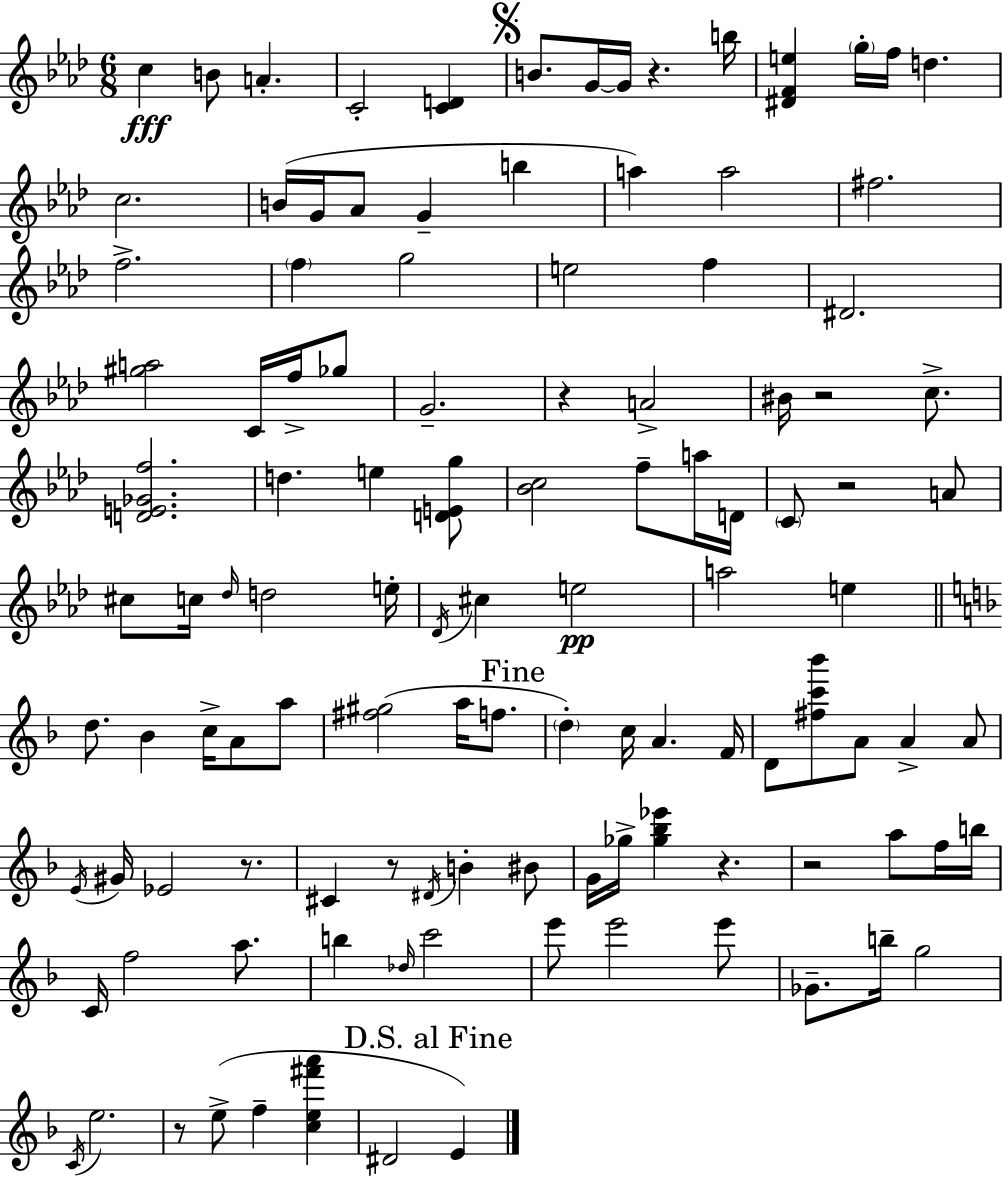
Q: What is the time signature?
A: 6/8